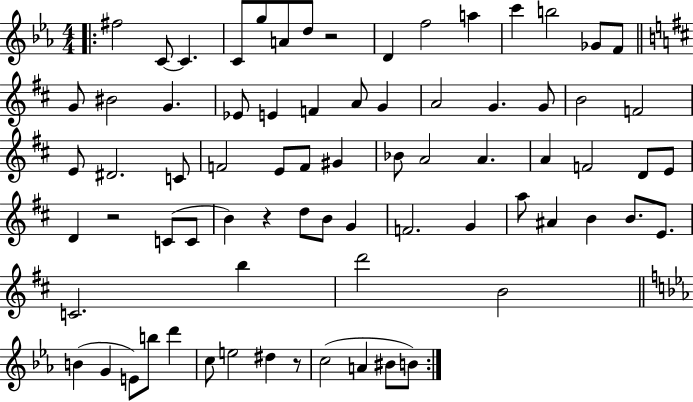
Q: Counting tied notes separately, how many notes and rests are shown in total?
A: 75